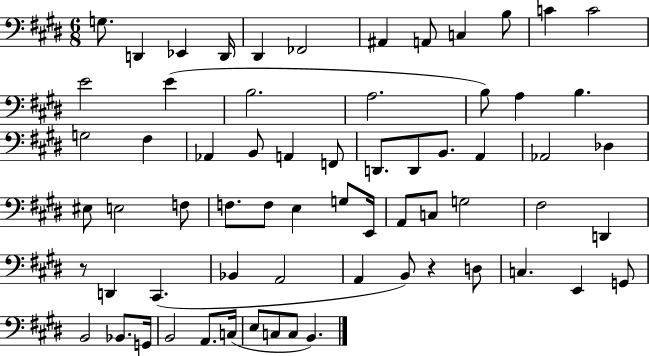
{
  \clef bass
  \numericTimeSignature
  \time 6/8
  \key e \major
  g8. d,4 ees,4 d,16 | dis,4 fes,2 | ais,4 a,8 c4 b8 | c'4 c'2 | \break e'2 e'4( | b2. | a2. | b8) a4 b4. | \break g2 fis4 | aes,4 b,8 a,4 f,8 | d,8. d,8 b,8. a,4 | aes,2 des4 | \break eis8 e2 f8 | f8. f8 e4 g8 e,16 | a,8 c8 g2 | fis2 d,4 | \break r8 d,4 cis,4.( | bes,4 a,2 | a,4 b,8) r4 d8 | c4. e,4 g,8 | \break b,2 bes,8. g,16 | b,2 a,8. c16( | e8 c8 c8 b,4.) | \bar "|."
}